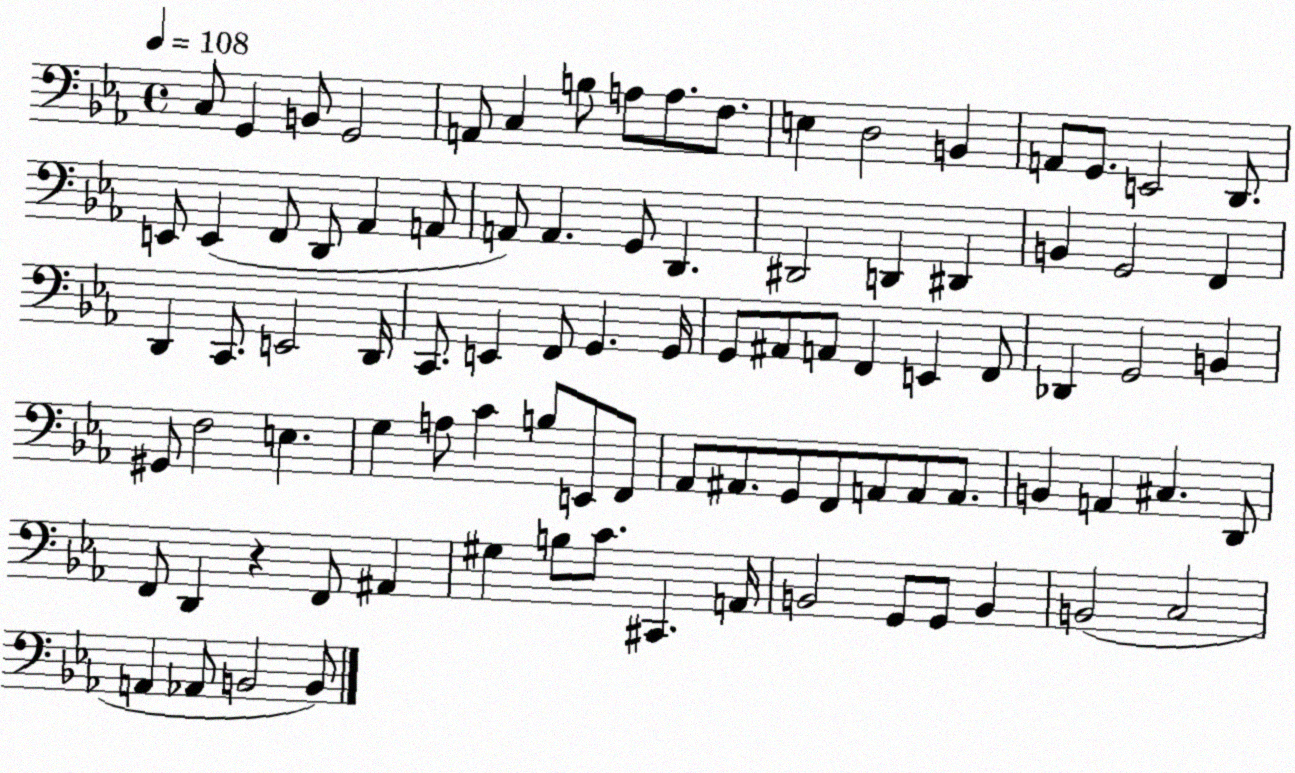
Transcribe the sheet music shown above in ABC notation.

X:1
T:
M:C
L:1/8
Q:1/4=108
K:Eb clef=bass
C, G,,2 =B,, G,,4 | =A,, C,2 =B, =A, =A,3/2 F,3/2 | =E,2 D,4 =B,,2 | =A,, G,,3/2 =E,,4 D,,3/2 |
=E,, (=E,,2 F,, D,, A,,2 =A,, | =A,,) =A,,3 G,, D,,3 | ^D,,4 =D,,2 ^D,,2 | =B,,2 G,,4 F,,2 |
D,,2 C,,3/2 =E,,4 D,,/2 | C,,3/2 =E,,2 F,, G,,3 G,,/2 | G,, ^A,, =A,, F,,2 =E,,2 F,, | _D,,2 G,,4 =B,,2 |
^G,, F,4 =E,3 | G,2 =A, C2 =B, =E,, F,, | A,, ^A,,3/2 G,, F,, =A,, =A,, =A,,3/2 | =B,,2 =A,,2 ^C,3 D,, |
F,, D,,2 z2 F,, ^A,,2 | ^G,2 =B, C3/2 ^C,,3 =A,,/2 | =B,,4 G,, G,, =B,,2 | (=B,,4 C,4 |
=A,,2 _A,, =B,,4 =B,,) |]